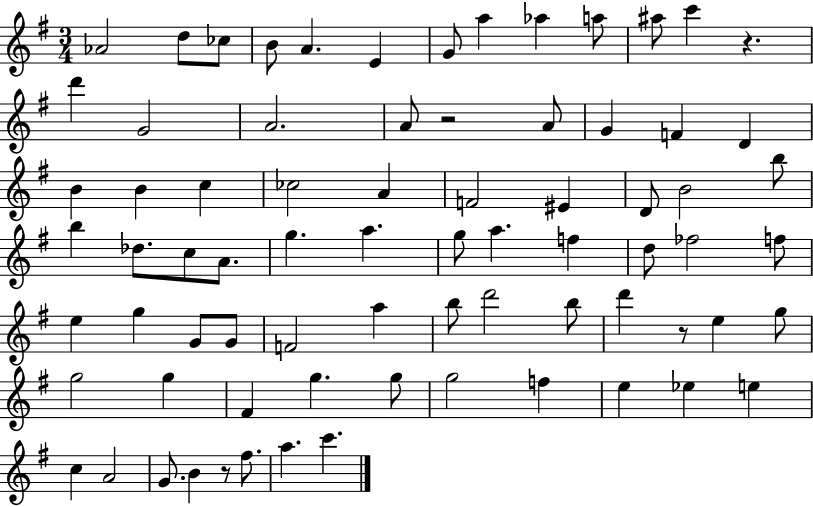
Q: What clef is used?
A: treble